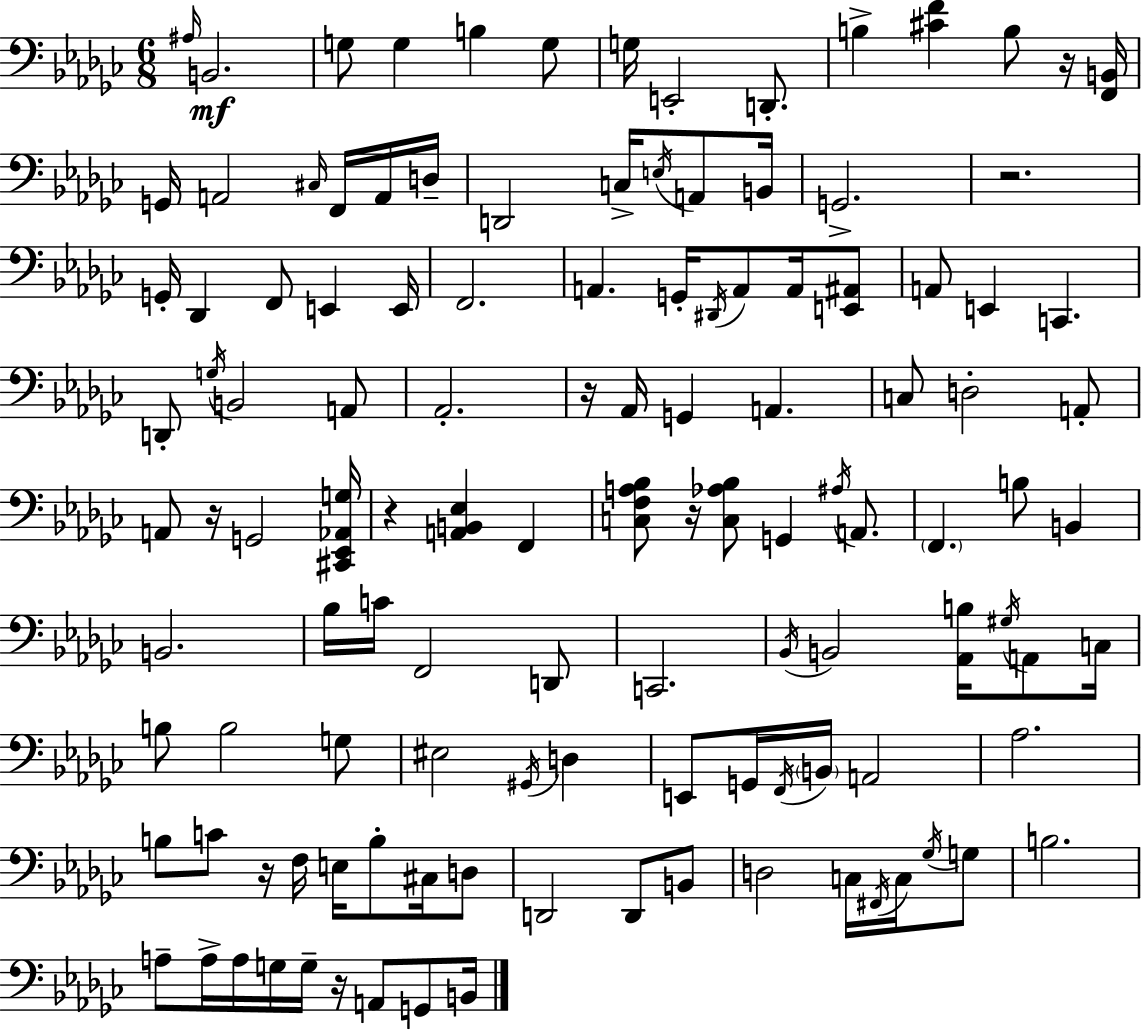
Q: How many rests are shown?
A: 8